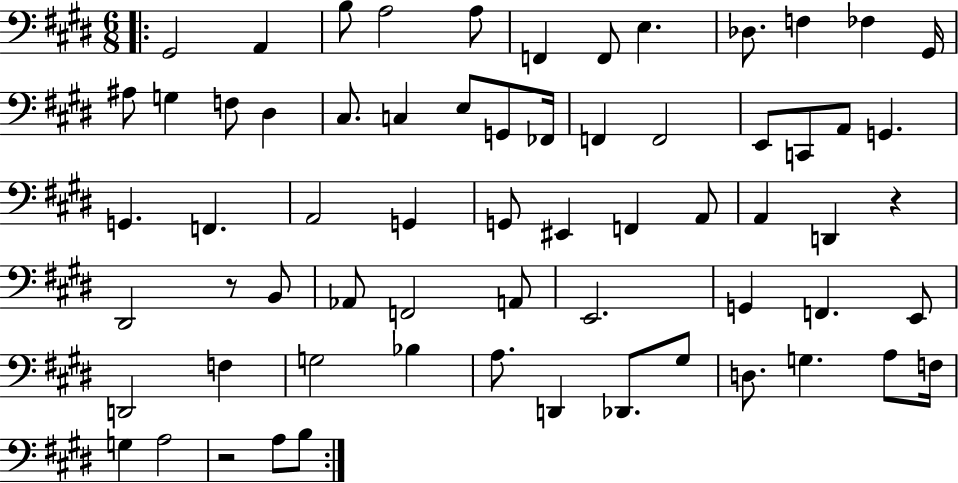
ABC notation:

X:1
T:
M:6/8
L:1/8
K:E clef=bass
|: G,,4 A,,2 | B, A,4 A, | =F,,2 =F,, E,3 | _D,3/2 =F,2 _F,2 G,,/2 |
^A, =G,2 =F, D,2 | C,3/2 =C,2 E, =G,, _F,,/2 | =F,,2 =F,,4 | E,, =C,, A,, =G,,3 |
=G,,3 =F,,3 | A,,4 =G,,2 | =G,, ^E,,2 =F,,2 A,, | A,,2 =D,,2 z2 |
D,,4 z B,, | _A,, =F,,4 =A,, | E,,6 | =G,,2 =F,,3 E,, |
=D,,4 =F,2 | =G,4 _B,2 | A,3/2 =D,,2 _D,,3/2 G, | =D,3/2 =G,3 A, =F,/2 |
=G,2 A,4 | z4 A, B, :|